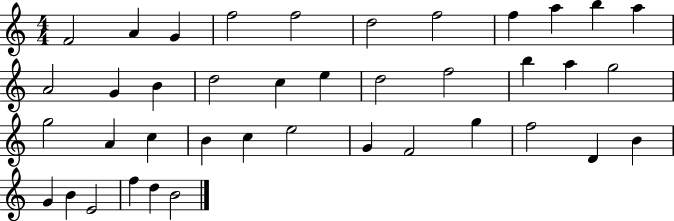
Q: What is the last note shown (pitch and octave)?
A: B4